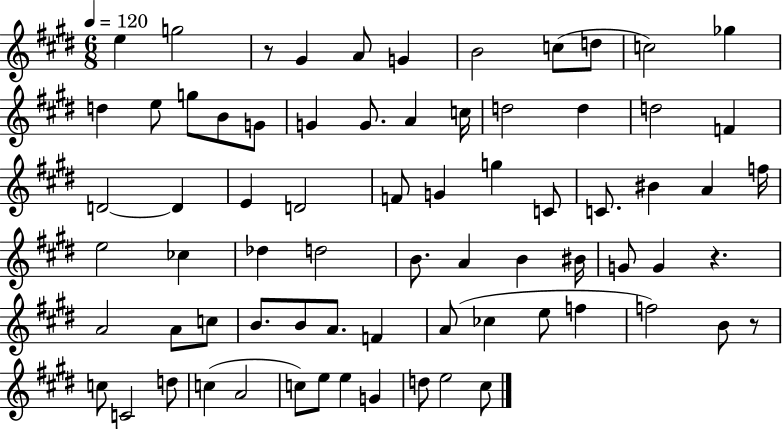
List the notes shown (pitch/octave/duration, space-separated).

E5/q G5/h R/e G#4/q A4/e G4/q B4/h C5/e D5/e C5/h Gb5/q D5/q E5/e G5/e B4/e G4/e G4/q G4/e. A4/q C5/s D5/h D5/q D5/h F4/q D4/h D4/q E4/q D4/h F4/e G4/q G5/q C4/e C4/e. B#4/q A4/q F5/s E5/h Cb5/q Db5/q D5/h B4/e. A4/q B4/q B#4/s G4/e G4/q R/q. A4/h A4/e C5/e B4/e. B4/e A4/e. F4/q A4/e Cb5/q E5/e F5/q F5/h B4/e R/e C5/e C4/h D5/e C5/q A4/h C5/e E5/e E5/q G4/q D5/e E5/h C#5/e